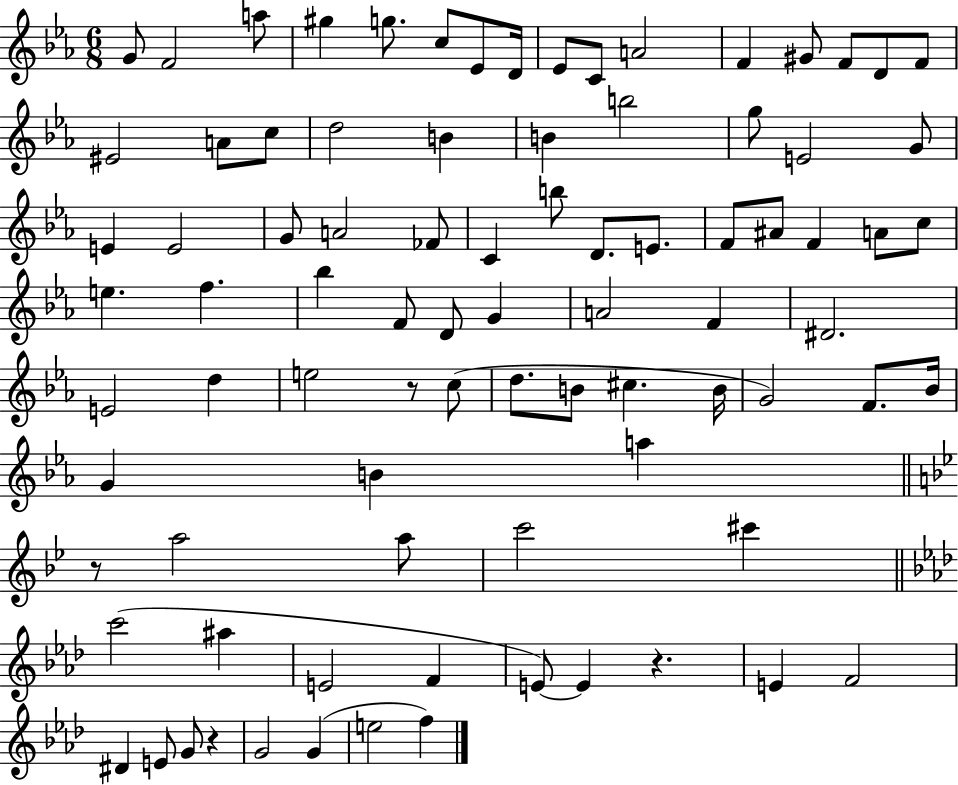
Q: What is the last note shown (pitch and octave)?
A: F5